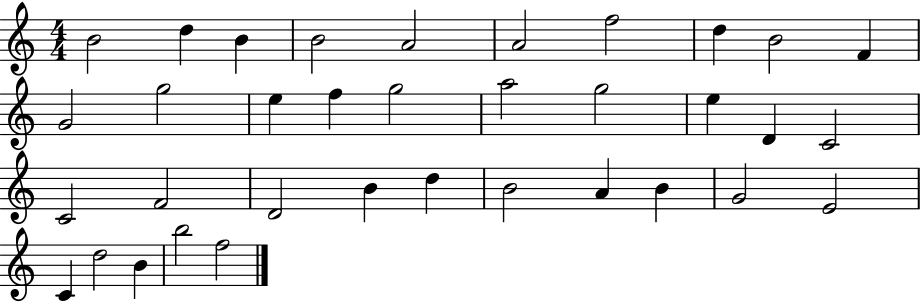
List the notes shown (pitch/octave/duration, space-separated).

B4/h D5/q B4/q B4/h A4/h A4/h F5/h D5/q B4/h F4/q G4/h G5/h E5/q F5/q G5/h A5/h G5/h E5/q D4/q C4/h C4/h F4/h D4/h B4/q D5/q B4/h A4/q B4/q G4/h E4/h C4/q D5/h B4/q B5/h F5/h